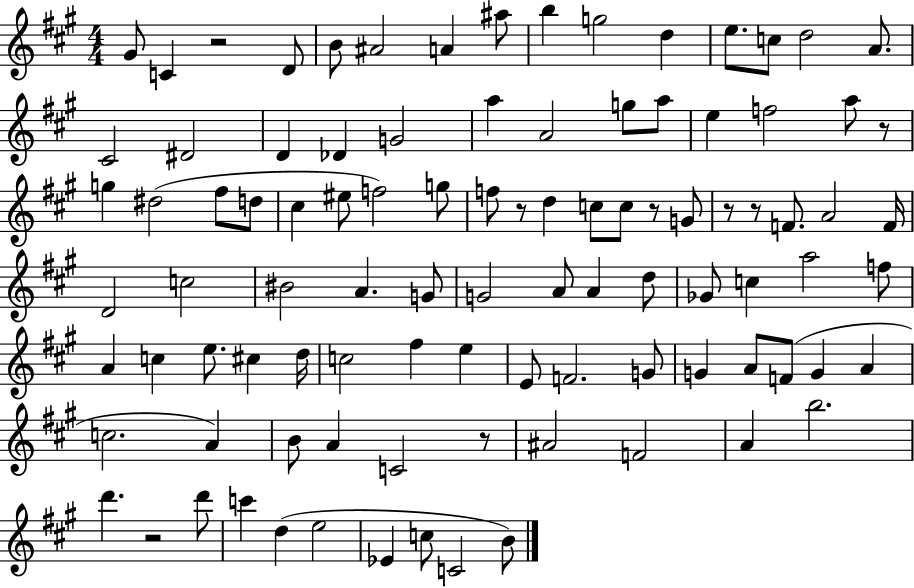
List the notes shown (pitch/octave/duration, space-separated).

G#4/e C4/q R/h D4/e B4/e A#4/h A4/q A#5/e B5/q G5/h D5/q E5/e. C5/e D5/h A4/e. C#4/h D#4/h D4/q Db4/q G4/h A5/q A4/h G5/e A5/e E5/q F5/h A5/e R/e G5/q D#5/h F#5/e D5/e C#5/q E#5/e F5/h G5/e F5/e R/e D5/q C5/e C5/e R/e G4/e R/e R/e F4/e. A4/h F4/s D4/h C5/h B#4/h A4/q. G4/e G4/h A4/e A4/q D5/e Gb4/e C5/q A5/h F5/e A4/q C5/q E5/e. C#5/q D5/s C5/h F#5/q E5/q E4/e F4/h. G4/e G4/q A4/e F4/e G4/q A4/q C5/h. A4/q B4/e A4/q C4/h R/e A#4/h F4/h A4/q B5/h. D6/q. R/h D6/e C6/q D5/q E5/h Eb4/q C5/e C4/h B4/e